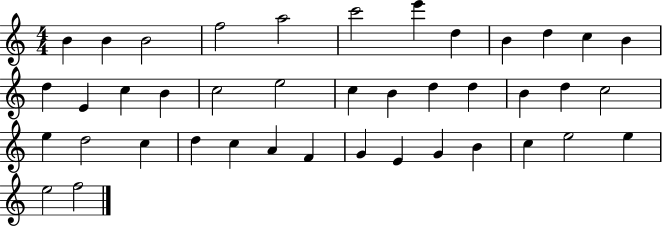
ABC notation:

X:1
T:
M:4/4
L:1/8
K:C
B2 B2 B4 | f4 a4 | c'4 e'2 d2 | B2 d2 c2 B2 |
d2 E2 c2 B2 | c4 e4 | c2 B2 d2 d2 | B2 d2 c4 |
e2 d4 c2 | d2 c2 A2 F2 | G2 E2 G2 B2 | c2 e4 e2 |
e4 f4 |]